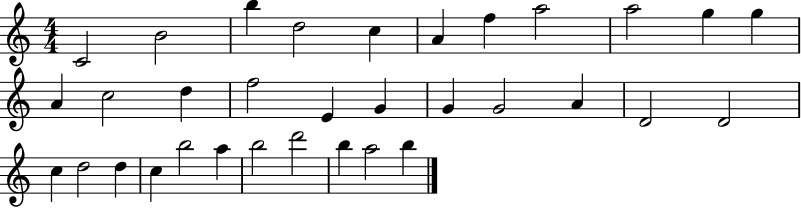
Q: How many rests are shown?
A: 0